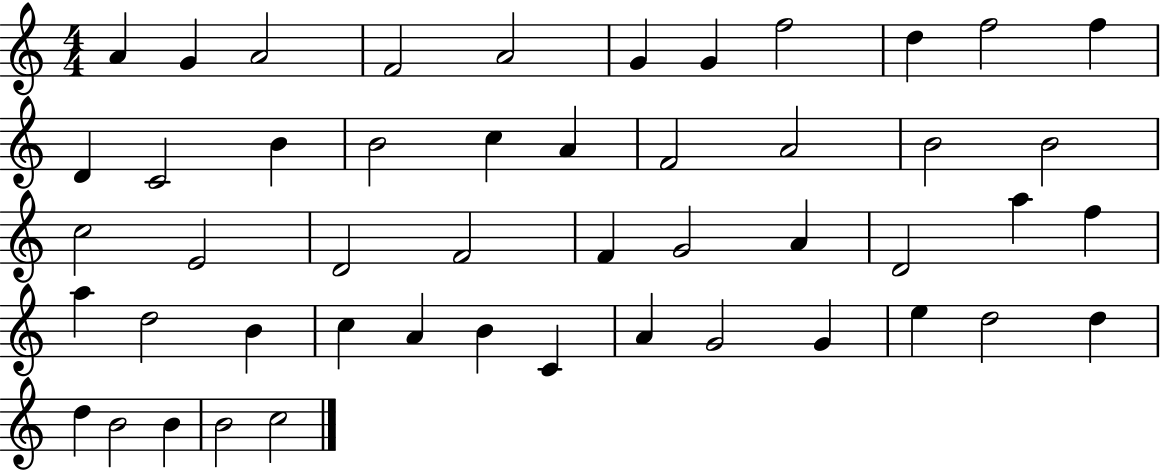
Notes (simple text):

A4/q G4/q A4/h F4/h A4/h G4/q G4/q F5/h D5/q F5/h F5/q D4/q C4/h B4/q B4/h C5/q A4/q F4/h A4/h B4/h B4/h C5/h E4/h D4/h F4/h F4/q G4/h A4/q D4/h A5/q F5/q A5/q D5/h B4/q C5/q A4/q B4/q C4/q A4/q G4/h G4/q E5/q D5/h D5/q D5/q B4/h B4/q B4/h C5/h